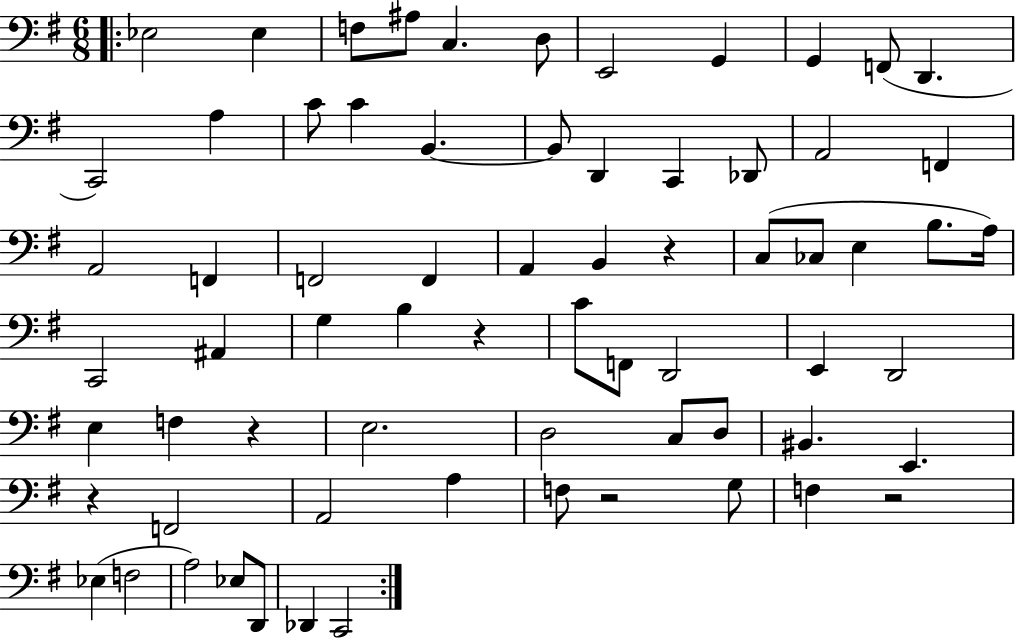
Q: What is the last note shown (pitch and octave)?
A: C2